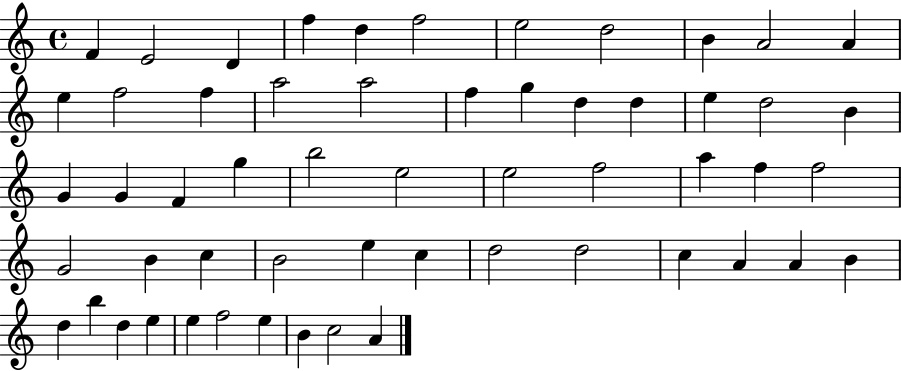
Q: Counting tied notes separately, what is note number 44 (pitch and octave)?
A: A4